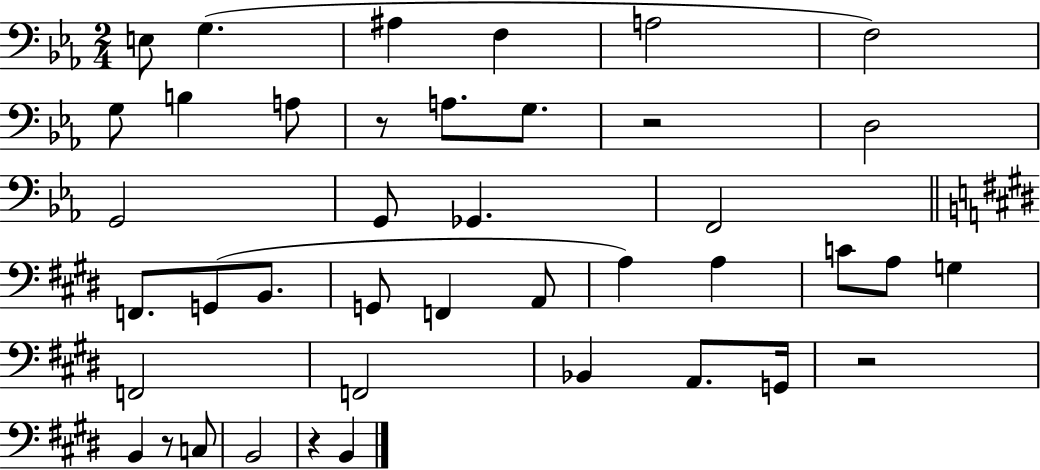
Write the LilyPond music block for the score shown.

{
  \clef bass
  \numericTimeSignature
  \time 2/4
  \key ees \major
  e8 g4.( | ais4 f4 | a2 | f2) | \break g8 b4 a8 | r8 a8. g8. | r2 | d2 | \break g,2 | g,8 ges,4. | f,2 | \bar "||" \break \key e \major f,8. g,8( b,8. | g,8 f,4 a,8 | a4) a4 | c'8 a8 g4 | \break f,2 | f,2 | bes,4 a,8. g,16 | r2 | \break b,4 r8 c8 | b,2 | r4 b,4 | \bar "|."
}